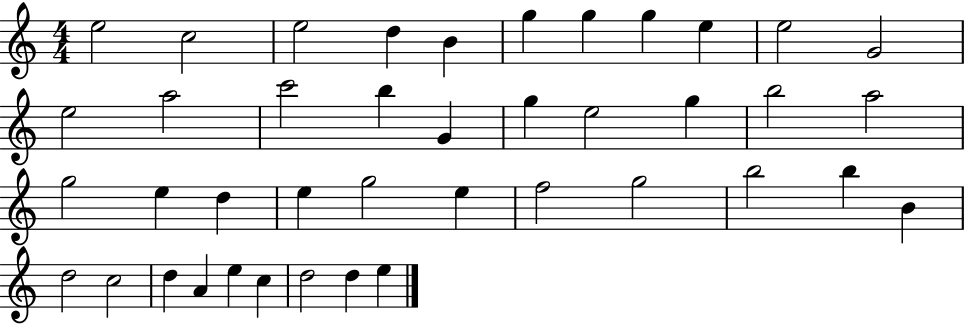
{
  \clef treble
  \numericTimeSignature
  \time 4/4
  \key c \major
  e''2 c''2 | e''2 d''4 b'4 | g''4 g''4 g''4 e''4 | e''2 g'2 | \break e''2 a''2 | c'''2 b''4 g'4 | g''4 e''2 g''4 | b''2 a''2 | \break g''2 e''4 d''4 | e''4 g''2 e''4 | f''2 g''2 | b''2 b''4 b'4 | \break d''2 c''2 | d''4 a'4 e''4 c''4 | d''2 d''4 e''4 | \bar "|."
}